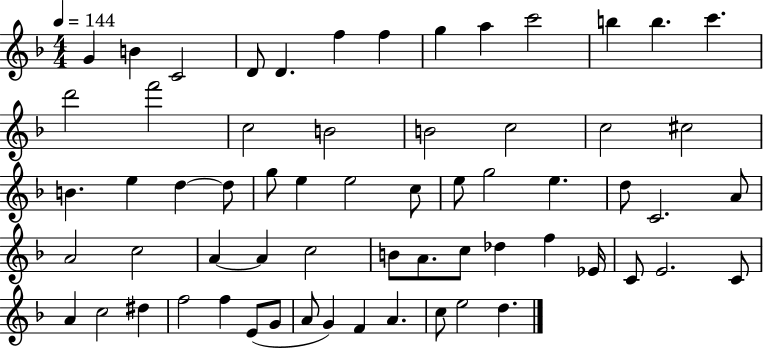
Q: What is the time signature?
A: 4/4